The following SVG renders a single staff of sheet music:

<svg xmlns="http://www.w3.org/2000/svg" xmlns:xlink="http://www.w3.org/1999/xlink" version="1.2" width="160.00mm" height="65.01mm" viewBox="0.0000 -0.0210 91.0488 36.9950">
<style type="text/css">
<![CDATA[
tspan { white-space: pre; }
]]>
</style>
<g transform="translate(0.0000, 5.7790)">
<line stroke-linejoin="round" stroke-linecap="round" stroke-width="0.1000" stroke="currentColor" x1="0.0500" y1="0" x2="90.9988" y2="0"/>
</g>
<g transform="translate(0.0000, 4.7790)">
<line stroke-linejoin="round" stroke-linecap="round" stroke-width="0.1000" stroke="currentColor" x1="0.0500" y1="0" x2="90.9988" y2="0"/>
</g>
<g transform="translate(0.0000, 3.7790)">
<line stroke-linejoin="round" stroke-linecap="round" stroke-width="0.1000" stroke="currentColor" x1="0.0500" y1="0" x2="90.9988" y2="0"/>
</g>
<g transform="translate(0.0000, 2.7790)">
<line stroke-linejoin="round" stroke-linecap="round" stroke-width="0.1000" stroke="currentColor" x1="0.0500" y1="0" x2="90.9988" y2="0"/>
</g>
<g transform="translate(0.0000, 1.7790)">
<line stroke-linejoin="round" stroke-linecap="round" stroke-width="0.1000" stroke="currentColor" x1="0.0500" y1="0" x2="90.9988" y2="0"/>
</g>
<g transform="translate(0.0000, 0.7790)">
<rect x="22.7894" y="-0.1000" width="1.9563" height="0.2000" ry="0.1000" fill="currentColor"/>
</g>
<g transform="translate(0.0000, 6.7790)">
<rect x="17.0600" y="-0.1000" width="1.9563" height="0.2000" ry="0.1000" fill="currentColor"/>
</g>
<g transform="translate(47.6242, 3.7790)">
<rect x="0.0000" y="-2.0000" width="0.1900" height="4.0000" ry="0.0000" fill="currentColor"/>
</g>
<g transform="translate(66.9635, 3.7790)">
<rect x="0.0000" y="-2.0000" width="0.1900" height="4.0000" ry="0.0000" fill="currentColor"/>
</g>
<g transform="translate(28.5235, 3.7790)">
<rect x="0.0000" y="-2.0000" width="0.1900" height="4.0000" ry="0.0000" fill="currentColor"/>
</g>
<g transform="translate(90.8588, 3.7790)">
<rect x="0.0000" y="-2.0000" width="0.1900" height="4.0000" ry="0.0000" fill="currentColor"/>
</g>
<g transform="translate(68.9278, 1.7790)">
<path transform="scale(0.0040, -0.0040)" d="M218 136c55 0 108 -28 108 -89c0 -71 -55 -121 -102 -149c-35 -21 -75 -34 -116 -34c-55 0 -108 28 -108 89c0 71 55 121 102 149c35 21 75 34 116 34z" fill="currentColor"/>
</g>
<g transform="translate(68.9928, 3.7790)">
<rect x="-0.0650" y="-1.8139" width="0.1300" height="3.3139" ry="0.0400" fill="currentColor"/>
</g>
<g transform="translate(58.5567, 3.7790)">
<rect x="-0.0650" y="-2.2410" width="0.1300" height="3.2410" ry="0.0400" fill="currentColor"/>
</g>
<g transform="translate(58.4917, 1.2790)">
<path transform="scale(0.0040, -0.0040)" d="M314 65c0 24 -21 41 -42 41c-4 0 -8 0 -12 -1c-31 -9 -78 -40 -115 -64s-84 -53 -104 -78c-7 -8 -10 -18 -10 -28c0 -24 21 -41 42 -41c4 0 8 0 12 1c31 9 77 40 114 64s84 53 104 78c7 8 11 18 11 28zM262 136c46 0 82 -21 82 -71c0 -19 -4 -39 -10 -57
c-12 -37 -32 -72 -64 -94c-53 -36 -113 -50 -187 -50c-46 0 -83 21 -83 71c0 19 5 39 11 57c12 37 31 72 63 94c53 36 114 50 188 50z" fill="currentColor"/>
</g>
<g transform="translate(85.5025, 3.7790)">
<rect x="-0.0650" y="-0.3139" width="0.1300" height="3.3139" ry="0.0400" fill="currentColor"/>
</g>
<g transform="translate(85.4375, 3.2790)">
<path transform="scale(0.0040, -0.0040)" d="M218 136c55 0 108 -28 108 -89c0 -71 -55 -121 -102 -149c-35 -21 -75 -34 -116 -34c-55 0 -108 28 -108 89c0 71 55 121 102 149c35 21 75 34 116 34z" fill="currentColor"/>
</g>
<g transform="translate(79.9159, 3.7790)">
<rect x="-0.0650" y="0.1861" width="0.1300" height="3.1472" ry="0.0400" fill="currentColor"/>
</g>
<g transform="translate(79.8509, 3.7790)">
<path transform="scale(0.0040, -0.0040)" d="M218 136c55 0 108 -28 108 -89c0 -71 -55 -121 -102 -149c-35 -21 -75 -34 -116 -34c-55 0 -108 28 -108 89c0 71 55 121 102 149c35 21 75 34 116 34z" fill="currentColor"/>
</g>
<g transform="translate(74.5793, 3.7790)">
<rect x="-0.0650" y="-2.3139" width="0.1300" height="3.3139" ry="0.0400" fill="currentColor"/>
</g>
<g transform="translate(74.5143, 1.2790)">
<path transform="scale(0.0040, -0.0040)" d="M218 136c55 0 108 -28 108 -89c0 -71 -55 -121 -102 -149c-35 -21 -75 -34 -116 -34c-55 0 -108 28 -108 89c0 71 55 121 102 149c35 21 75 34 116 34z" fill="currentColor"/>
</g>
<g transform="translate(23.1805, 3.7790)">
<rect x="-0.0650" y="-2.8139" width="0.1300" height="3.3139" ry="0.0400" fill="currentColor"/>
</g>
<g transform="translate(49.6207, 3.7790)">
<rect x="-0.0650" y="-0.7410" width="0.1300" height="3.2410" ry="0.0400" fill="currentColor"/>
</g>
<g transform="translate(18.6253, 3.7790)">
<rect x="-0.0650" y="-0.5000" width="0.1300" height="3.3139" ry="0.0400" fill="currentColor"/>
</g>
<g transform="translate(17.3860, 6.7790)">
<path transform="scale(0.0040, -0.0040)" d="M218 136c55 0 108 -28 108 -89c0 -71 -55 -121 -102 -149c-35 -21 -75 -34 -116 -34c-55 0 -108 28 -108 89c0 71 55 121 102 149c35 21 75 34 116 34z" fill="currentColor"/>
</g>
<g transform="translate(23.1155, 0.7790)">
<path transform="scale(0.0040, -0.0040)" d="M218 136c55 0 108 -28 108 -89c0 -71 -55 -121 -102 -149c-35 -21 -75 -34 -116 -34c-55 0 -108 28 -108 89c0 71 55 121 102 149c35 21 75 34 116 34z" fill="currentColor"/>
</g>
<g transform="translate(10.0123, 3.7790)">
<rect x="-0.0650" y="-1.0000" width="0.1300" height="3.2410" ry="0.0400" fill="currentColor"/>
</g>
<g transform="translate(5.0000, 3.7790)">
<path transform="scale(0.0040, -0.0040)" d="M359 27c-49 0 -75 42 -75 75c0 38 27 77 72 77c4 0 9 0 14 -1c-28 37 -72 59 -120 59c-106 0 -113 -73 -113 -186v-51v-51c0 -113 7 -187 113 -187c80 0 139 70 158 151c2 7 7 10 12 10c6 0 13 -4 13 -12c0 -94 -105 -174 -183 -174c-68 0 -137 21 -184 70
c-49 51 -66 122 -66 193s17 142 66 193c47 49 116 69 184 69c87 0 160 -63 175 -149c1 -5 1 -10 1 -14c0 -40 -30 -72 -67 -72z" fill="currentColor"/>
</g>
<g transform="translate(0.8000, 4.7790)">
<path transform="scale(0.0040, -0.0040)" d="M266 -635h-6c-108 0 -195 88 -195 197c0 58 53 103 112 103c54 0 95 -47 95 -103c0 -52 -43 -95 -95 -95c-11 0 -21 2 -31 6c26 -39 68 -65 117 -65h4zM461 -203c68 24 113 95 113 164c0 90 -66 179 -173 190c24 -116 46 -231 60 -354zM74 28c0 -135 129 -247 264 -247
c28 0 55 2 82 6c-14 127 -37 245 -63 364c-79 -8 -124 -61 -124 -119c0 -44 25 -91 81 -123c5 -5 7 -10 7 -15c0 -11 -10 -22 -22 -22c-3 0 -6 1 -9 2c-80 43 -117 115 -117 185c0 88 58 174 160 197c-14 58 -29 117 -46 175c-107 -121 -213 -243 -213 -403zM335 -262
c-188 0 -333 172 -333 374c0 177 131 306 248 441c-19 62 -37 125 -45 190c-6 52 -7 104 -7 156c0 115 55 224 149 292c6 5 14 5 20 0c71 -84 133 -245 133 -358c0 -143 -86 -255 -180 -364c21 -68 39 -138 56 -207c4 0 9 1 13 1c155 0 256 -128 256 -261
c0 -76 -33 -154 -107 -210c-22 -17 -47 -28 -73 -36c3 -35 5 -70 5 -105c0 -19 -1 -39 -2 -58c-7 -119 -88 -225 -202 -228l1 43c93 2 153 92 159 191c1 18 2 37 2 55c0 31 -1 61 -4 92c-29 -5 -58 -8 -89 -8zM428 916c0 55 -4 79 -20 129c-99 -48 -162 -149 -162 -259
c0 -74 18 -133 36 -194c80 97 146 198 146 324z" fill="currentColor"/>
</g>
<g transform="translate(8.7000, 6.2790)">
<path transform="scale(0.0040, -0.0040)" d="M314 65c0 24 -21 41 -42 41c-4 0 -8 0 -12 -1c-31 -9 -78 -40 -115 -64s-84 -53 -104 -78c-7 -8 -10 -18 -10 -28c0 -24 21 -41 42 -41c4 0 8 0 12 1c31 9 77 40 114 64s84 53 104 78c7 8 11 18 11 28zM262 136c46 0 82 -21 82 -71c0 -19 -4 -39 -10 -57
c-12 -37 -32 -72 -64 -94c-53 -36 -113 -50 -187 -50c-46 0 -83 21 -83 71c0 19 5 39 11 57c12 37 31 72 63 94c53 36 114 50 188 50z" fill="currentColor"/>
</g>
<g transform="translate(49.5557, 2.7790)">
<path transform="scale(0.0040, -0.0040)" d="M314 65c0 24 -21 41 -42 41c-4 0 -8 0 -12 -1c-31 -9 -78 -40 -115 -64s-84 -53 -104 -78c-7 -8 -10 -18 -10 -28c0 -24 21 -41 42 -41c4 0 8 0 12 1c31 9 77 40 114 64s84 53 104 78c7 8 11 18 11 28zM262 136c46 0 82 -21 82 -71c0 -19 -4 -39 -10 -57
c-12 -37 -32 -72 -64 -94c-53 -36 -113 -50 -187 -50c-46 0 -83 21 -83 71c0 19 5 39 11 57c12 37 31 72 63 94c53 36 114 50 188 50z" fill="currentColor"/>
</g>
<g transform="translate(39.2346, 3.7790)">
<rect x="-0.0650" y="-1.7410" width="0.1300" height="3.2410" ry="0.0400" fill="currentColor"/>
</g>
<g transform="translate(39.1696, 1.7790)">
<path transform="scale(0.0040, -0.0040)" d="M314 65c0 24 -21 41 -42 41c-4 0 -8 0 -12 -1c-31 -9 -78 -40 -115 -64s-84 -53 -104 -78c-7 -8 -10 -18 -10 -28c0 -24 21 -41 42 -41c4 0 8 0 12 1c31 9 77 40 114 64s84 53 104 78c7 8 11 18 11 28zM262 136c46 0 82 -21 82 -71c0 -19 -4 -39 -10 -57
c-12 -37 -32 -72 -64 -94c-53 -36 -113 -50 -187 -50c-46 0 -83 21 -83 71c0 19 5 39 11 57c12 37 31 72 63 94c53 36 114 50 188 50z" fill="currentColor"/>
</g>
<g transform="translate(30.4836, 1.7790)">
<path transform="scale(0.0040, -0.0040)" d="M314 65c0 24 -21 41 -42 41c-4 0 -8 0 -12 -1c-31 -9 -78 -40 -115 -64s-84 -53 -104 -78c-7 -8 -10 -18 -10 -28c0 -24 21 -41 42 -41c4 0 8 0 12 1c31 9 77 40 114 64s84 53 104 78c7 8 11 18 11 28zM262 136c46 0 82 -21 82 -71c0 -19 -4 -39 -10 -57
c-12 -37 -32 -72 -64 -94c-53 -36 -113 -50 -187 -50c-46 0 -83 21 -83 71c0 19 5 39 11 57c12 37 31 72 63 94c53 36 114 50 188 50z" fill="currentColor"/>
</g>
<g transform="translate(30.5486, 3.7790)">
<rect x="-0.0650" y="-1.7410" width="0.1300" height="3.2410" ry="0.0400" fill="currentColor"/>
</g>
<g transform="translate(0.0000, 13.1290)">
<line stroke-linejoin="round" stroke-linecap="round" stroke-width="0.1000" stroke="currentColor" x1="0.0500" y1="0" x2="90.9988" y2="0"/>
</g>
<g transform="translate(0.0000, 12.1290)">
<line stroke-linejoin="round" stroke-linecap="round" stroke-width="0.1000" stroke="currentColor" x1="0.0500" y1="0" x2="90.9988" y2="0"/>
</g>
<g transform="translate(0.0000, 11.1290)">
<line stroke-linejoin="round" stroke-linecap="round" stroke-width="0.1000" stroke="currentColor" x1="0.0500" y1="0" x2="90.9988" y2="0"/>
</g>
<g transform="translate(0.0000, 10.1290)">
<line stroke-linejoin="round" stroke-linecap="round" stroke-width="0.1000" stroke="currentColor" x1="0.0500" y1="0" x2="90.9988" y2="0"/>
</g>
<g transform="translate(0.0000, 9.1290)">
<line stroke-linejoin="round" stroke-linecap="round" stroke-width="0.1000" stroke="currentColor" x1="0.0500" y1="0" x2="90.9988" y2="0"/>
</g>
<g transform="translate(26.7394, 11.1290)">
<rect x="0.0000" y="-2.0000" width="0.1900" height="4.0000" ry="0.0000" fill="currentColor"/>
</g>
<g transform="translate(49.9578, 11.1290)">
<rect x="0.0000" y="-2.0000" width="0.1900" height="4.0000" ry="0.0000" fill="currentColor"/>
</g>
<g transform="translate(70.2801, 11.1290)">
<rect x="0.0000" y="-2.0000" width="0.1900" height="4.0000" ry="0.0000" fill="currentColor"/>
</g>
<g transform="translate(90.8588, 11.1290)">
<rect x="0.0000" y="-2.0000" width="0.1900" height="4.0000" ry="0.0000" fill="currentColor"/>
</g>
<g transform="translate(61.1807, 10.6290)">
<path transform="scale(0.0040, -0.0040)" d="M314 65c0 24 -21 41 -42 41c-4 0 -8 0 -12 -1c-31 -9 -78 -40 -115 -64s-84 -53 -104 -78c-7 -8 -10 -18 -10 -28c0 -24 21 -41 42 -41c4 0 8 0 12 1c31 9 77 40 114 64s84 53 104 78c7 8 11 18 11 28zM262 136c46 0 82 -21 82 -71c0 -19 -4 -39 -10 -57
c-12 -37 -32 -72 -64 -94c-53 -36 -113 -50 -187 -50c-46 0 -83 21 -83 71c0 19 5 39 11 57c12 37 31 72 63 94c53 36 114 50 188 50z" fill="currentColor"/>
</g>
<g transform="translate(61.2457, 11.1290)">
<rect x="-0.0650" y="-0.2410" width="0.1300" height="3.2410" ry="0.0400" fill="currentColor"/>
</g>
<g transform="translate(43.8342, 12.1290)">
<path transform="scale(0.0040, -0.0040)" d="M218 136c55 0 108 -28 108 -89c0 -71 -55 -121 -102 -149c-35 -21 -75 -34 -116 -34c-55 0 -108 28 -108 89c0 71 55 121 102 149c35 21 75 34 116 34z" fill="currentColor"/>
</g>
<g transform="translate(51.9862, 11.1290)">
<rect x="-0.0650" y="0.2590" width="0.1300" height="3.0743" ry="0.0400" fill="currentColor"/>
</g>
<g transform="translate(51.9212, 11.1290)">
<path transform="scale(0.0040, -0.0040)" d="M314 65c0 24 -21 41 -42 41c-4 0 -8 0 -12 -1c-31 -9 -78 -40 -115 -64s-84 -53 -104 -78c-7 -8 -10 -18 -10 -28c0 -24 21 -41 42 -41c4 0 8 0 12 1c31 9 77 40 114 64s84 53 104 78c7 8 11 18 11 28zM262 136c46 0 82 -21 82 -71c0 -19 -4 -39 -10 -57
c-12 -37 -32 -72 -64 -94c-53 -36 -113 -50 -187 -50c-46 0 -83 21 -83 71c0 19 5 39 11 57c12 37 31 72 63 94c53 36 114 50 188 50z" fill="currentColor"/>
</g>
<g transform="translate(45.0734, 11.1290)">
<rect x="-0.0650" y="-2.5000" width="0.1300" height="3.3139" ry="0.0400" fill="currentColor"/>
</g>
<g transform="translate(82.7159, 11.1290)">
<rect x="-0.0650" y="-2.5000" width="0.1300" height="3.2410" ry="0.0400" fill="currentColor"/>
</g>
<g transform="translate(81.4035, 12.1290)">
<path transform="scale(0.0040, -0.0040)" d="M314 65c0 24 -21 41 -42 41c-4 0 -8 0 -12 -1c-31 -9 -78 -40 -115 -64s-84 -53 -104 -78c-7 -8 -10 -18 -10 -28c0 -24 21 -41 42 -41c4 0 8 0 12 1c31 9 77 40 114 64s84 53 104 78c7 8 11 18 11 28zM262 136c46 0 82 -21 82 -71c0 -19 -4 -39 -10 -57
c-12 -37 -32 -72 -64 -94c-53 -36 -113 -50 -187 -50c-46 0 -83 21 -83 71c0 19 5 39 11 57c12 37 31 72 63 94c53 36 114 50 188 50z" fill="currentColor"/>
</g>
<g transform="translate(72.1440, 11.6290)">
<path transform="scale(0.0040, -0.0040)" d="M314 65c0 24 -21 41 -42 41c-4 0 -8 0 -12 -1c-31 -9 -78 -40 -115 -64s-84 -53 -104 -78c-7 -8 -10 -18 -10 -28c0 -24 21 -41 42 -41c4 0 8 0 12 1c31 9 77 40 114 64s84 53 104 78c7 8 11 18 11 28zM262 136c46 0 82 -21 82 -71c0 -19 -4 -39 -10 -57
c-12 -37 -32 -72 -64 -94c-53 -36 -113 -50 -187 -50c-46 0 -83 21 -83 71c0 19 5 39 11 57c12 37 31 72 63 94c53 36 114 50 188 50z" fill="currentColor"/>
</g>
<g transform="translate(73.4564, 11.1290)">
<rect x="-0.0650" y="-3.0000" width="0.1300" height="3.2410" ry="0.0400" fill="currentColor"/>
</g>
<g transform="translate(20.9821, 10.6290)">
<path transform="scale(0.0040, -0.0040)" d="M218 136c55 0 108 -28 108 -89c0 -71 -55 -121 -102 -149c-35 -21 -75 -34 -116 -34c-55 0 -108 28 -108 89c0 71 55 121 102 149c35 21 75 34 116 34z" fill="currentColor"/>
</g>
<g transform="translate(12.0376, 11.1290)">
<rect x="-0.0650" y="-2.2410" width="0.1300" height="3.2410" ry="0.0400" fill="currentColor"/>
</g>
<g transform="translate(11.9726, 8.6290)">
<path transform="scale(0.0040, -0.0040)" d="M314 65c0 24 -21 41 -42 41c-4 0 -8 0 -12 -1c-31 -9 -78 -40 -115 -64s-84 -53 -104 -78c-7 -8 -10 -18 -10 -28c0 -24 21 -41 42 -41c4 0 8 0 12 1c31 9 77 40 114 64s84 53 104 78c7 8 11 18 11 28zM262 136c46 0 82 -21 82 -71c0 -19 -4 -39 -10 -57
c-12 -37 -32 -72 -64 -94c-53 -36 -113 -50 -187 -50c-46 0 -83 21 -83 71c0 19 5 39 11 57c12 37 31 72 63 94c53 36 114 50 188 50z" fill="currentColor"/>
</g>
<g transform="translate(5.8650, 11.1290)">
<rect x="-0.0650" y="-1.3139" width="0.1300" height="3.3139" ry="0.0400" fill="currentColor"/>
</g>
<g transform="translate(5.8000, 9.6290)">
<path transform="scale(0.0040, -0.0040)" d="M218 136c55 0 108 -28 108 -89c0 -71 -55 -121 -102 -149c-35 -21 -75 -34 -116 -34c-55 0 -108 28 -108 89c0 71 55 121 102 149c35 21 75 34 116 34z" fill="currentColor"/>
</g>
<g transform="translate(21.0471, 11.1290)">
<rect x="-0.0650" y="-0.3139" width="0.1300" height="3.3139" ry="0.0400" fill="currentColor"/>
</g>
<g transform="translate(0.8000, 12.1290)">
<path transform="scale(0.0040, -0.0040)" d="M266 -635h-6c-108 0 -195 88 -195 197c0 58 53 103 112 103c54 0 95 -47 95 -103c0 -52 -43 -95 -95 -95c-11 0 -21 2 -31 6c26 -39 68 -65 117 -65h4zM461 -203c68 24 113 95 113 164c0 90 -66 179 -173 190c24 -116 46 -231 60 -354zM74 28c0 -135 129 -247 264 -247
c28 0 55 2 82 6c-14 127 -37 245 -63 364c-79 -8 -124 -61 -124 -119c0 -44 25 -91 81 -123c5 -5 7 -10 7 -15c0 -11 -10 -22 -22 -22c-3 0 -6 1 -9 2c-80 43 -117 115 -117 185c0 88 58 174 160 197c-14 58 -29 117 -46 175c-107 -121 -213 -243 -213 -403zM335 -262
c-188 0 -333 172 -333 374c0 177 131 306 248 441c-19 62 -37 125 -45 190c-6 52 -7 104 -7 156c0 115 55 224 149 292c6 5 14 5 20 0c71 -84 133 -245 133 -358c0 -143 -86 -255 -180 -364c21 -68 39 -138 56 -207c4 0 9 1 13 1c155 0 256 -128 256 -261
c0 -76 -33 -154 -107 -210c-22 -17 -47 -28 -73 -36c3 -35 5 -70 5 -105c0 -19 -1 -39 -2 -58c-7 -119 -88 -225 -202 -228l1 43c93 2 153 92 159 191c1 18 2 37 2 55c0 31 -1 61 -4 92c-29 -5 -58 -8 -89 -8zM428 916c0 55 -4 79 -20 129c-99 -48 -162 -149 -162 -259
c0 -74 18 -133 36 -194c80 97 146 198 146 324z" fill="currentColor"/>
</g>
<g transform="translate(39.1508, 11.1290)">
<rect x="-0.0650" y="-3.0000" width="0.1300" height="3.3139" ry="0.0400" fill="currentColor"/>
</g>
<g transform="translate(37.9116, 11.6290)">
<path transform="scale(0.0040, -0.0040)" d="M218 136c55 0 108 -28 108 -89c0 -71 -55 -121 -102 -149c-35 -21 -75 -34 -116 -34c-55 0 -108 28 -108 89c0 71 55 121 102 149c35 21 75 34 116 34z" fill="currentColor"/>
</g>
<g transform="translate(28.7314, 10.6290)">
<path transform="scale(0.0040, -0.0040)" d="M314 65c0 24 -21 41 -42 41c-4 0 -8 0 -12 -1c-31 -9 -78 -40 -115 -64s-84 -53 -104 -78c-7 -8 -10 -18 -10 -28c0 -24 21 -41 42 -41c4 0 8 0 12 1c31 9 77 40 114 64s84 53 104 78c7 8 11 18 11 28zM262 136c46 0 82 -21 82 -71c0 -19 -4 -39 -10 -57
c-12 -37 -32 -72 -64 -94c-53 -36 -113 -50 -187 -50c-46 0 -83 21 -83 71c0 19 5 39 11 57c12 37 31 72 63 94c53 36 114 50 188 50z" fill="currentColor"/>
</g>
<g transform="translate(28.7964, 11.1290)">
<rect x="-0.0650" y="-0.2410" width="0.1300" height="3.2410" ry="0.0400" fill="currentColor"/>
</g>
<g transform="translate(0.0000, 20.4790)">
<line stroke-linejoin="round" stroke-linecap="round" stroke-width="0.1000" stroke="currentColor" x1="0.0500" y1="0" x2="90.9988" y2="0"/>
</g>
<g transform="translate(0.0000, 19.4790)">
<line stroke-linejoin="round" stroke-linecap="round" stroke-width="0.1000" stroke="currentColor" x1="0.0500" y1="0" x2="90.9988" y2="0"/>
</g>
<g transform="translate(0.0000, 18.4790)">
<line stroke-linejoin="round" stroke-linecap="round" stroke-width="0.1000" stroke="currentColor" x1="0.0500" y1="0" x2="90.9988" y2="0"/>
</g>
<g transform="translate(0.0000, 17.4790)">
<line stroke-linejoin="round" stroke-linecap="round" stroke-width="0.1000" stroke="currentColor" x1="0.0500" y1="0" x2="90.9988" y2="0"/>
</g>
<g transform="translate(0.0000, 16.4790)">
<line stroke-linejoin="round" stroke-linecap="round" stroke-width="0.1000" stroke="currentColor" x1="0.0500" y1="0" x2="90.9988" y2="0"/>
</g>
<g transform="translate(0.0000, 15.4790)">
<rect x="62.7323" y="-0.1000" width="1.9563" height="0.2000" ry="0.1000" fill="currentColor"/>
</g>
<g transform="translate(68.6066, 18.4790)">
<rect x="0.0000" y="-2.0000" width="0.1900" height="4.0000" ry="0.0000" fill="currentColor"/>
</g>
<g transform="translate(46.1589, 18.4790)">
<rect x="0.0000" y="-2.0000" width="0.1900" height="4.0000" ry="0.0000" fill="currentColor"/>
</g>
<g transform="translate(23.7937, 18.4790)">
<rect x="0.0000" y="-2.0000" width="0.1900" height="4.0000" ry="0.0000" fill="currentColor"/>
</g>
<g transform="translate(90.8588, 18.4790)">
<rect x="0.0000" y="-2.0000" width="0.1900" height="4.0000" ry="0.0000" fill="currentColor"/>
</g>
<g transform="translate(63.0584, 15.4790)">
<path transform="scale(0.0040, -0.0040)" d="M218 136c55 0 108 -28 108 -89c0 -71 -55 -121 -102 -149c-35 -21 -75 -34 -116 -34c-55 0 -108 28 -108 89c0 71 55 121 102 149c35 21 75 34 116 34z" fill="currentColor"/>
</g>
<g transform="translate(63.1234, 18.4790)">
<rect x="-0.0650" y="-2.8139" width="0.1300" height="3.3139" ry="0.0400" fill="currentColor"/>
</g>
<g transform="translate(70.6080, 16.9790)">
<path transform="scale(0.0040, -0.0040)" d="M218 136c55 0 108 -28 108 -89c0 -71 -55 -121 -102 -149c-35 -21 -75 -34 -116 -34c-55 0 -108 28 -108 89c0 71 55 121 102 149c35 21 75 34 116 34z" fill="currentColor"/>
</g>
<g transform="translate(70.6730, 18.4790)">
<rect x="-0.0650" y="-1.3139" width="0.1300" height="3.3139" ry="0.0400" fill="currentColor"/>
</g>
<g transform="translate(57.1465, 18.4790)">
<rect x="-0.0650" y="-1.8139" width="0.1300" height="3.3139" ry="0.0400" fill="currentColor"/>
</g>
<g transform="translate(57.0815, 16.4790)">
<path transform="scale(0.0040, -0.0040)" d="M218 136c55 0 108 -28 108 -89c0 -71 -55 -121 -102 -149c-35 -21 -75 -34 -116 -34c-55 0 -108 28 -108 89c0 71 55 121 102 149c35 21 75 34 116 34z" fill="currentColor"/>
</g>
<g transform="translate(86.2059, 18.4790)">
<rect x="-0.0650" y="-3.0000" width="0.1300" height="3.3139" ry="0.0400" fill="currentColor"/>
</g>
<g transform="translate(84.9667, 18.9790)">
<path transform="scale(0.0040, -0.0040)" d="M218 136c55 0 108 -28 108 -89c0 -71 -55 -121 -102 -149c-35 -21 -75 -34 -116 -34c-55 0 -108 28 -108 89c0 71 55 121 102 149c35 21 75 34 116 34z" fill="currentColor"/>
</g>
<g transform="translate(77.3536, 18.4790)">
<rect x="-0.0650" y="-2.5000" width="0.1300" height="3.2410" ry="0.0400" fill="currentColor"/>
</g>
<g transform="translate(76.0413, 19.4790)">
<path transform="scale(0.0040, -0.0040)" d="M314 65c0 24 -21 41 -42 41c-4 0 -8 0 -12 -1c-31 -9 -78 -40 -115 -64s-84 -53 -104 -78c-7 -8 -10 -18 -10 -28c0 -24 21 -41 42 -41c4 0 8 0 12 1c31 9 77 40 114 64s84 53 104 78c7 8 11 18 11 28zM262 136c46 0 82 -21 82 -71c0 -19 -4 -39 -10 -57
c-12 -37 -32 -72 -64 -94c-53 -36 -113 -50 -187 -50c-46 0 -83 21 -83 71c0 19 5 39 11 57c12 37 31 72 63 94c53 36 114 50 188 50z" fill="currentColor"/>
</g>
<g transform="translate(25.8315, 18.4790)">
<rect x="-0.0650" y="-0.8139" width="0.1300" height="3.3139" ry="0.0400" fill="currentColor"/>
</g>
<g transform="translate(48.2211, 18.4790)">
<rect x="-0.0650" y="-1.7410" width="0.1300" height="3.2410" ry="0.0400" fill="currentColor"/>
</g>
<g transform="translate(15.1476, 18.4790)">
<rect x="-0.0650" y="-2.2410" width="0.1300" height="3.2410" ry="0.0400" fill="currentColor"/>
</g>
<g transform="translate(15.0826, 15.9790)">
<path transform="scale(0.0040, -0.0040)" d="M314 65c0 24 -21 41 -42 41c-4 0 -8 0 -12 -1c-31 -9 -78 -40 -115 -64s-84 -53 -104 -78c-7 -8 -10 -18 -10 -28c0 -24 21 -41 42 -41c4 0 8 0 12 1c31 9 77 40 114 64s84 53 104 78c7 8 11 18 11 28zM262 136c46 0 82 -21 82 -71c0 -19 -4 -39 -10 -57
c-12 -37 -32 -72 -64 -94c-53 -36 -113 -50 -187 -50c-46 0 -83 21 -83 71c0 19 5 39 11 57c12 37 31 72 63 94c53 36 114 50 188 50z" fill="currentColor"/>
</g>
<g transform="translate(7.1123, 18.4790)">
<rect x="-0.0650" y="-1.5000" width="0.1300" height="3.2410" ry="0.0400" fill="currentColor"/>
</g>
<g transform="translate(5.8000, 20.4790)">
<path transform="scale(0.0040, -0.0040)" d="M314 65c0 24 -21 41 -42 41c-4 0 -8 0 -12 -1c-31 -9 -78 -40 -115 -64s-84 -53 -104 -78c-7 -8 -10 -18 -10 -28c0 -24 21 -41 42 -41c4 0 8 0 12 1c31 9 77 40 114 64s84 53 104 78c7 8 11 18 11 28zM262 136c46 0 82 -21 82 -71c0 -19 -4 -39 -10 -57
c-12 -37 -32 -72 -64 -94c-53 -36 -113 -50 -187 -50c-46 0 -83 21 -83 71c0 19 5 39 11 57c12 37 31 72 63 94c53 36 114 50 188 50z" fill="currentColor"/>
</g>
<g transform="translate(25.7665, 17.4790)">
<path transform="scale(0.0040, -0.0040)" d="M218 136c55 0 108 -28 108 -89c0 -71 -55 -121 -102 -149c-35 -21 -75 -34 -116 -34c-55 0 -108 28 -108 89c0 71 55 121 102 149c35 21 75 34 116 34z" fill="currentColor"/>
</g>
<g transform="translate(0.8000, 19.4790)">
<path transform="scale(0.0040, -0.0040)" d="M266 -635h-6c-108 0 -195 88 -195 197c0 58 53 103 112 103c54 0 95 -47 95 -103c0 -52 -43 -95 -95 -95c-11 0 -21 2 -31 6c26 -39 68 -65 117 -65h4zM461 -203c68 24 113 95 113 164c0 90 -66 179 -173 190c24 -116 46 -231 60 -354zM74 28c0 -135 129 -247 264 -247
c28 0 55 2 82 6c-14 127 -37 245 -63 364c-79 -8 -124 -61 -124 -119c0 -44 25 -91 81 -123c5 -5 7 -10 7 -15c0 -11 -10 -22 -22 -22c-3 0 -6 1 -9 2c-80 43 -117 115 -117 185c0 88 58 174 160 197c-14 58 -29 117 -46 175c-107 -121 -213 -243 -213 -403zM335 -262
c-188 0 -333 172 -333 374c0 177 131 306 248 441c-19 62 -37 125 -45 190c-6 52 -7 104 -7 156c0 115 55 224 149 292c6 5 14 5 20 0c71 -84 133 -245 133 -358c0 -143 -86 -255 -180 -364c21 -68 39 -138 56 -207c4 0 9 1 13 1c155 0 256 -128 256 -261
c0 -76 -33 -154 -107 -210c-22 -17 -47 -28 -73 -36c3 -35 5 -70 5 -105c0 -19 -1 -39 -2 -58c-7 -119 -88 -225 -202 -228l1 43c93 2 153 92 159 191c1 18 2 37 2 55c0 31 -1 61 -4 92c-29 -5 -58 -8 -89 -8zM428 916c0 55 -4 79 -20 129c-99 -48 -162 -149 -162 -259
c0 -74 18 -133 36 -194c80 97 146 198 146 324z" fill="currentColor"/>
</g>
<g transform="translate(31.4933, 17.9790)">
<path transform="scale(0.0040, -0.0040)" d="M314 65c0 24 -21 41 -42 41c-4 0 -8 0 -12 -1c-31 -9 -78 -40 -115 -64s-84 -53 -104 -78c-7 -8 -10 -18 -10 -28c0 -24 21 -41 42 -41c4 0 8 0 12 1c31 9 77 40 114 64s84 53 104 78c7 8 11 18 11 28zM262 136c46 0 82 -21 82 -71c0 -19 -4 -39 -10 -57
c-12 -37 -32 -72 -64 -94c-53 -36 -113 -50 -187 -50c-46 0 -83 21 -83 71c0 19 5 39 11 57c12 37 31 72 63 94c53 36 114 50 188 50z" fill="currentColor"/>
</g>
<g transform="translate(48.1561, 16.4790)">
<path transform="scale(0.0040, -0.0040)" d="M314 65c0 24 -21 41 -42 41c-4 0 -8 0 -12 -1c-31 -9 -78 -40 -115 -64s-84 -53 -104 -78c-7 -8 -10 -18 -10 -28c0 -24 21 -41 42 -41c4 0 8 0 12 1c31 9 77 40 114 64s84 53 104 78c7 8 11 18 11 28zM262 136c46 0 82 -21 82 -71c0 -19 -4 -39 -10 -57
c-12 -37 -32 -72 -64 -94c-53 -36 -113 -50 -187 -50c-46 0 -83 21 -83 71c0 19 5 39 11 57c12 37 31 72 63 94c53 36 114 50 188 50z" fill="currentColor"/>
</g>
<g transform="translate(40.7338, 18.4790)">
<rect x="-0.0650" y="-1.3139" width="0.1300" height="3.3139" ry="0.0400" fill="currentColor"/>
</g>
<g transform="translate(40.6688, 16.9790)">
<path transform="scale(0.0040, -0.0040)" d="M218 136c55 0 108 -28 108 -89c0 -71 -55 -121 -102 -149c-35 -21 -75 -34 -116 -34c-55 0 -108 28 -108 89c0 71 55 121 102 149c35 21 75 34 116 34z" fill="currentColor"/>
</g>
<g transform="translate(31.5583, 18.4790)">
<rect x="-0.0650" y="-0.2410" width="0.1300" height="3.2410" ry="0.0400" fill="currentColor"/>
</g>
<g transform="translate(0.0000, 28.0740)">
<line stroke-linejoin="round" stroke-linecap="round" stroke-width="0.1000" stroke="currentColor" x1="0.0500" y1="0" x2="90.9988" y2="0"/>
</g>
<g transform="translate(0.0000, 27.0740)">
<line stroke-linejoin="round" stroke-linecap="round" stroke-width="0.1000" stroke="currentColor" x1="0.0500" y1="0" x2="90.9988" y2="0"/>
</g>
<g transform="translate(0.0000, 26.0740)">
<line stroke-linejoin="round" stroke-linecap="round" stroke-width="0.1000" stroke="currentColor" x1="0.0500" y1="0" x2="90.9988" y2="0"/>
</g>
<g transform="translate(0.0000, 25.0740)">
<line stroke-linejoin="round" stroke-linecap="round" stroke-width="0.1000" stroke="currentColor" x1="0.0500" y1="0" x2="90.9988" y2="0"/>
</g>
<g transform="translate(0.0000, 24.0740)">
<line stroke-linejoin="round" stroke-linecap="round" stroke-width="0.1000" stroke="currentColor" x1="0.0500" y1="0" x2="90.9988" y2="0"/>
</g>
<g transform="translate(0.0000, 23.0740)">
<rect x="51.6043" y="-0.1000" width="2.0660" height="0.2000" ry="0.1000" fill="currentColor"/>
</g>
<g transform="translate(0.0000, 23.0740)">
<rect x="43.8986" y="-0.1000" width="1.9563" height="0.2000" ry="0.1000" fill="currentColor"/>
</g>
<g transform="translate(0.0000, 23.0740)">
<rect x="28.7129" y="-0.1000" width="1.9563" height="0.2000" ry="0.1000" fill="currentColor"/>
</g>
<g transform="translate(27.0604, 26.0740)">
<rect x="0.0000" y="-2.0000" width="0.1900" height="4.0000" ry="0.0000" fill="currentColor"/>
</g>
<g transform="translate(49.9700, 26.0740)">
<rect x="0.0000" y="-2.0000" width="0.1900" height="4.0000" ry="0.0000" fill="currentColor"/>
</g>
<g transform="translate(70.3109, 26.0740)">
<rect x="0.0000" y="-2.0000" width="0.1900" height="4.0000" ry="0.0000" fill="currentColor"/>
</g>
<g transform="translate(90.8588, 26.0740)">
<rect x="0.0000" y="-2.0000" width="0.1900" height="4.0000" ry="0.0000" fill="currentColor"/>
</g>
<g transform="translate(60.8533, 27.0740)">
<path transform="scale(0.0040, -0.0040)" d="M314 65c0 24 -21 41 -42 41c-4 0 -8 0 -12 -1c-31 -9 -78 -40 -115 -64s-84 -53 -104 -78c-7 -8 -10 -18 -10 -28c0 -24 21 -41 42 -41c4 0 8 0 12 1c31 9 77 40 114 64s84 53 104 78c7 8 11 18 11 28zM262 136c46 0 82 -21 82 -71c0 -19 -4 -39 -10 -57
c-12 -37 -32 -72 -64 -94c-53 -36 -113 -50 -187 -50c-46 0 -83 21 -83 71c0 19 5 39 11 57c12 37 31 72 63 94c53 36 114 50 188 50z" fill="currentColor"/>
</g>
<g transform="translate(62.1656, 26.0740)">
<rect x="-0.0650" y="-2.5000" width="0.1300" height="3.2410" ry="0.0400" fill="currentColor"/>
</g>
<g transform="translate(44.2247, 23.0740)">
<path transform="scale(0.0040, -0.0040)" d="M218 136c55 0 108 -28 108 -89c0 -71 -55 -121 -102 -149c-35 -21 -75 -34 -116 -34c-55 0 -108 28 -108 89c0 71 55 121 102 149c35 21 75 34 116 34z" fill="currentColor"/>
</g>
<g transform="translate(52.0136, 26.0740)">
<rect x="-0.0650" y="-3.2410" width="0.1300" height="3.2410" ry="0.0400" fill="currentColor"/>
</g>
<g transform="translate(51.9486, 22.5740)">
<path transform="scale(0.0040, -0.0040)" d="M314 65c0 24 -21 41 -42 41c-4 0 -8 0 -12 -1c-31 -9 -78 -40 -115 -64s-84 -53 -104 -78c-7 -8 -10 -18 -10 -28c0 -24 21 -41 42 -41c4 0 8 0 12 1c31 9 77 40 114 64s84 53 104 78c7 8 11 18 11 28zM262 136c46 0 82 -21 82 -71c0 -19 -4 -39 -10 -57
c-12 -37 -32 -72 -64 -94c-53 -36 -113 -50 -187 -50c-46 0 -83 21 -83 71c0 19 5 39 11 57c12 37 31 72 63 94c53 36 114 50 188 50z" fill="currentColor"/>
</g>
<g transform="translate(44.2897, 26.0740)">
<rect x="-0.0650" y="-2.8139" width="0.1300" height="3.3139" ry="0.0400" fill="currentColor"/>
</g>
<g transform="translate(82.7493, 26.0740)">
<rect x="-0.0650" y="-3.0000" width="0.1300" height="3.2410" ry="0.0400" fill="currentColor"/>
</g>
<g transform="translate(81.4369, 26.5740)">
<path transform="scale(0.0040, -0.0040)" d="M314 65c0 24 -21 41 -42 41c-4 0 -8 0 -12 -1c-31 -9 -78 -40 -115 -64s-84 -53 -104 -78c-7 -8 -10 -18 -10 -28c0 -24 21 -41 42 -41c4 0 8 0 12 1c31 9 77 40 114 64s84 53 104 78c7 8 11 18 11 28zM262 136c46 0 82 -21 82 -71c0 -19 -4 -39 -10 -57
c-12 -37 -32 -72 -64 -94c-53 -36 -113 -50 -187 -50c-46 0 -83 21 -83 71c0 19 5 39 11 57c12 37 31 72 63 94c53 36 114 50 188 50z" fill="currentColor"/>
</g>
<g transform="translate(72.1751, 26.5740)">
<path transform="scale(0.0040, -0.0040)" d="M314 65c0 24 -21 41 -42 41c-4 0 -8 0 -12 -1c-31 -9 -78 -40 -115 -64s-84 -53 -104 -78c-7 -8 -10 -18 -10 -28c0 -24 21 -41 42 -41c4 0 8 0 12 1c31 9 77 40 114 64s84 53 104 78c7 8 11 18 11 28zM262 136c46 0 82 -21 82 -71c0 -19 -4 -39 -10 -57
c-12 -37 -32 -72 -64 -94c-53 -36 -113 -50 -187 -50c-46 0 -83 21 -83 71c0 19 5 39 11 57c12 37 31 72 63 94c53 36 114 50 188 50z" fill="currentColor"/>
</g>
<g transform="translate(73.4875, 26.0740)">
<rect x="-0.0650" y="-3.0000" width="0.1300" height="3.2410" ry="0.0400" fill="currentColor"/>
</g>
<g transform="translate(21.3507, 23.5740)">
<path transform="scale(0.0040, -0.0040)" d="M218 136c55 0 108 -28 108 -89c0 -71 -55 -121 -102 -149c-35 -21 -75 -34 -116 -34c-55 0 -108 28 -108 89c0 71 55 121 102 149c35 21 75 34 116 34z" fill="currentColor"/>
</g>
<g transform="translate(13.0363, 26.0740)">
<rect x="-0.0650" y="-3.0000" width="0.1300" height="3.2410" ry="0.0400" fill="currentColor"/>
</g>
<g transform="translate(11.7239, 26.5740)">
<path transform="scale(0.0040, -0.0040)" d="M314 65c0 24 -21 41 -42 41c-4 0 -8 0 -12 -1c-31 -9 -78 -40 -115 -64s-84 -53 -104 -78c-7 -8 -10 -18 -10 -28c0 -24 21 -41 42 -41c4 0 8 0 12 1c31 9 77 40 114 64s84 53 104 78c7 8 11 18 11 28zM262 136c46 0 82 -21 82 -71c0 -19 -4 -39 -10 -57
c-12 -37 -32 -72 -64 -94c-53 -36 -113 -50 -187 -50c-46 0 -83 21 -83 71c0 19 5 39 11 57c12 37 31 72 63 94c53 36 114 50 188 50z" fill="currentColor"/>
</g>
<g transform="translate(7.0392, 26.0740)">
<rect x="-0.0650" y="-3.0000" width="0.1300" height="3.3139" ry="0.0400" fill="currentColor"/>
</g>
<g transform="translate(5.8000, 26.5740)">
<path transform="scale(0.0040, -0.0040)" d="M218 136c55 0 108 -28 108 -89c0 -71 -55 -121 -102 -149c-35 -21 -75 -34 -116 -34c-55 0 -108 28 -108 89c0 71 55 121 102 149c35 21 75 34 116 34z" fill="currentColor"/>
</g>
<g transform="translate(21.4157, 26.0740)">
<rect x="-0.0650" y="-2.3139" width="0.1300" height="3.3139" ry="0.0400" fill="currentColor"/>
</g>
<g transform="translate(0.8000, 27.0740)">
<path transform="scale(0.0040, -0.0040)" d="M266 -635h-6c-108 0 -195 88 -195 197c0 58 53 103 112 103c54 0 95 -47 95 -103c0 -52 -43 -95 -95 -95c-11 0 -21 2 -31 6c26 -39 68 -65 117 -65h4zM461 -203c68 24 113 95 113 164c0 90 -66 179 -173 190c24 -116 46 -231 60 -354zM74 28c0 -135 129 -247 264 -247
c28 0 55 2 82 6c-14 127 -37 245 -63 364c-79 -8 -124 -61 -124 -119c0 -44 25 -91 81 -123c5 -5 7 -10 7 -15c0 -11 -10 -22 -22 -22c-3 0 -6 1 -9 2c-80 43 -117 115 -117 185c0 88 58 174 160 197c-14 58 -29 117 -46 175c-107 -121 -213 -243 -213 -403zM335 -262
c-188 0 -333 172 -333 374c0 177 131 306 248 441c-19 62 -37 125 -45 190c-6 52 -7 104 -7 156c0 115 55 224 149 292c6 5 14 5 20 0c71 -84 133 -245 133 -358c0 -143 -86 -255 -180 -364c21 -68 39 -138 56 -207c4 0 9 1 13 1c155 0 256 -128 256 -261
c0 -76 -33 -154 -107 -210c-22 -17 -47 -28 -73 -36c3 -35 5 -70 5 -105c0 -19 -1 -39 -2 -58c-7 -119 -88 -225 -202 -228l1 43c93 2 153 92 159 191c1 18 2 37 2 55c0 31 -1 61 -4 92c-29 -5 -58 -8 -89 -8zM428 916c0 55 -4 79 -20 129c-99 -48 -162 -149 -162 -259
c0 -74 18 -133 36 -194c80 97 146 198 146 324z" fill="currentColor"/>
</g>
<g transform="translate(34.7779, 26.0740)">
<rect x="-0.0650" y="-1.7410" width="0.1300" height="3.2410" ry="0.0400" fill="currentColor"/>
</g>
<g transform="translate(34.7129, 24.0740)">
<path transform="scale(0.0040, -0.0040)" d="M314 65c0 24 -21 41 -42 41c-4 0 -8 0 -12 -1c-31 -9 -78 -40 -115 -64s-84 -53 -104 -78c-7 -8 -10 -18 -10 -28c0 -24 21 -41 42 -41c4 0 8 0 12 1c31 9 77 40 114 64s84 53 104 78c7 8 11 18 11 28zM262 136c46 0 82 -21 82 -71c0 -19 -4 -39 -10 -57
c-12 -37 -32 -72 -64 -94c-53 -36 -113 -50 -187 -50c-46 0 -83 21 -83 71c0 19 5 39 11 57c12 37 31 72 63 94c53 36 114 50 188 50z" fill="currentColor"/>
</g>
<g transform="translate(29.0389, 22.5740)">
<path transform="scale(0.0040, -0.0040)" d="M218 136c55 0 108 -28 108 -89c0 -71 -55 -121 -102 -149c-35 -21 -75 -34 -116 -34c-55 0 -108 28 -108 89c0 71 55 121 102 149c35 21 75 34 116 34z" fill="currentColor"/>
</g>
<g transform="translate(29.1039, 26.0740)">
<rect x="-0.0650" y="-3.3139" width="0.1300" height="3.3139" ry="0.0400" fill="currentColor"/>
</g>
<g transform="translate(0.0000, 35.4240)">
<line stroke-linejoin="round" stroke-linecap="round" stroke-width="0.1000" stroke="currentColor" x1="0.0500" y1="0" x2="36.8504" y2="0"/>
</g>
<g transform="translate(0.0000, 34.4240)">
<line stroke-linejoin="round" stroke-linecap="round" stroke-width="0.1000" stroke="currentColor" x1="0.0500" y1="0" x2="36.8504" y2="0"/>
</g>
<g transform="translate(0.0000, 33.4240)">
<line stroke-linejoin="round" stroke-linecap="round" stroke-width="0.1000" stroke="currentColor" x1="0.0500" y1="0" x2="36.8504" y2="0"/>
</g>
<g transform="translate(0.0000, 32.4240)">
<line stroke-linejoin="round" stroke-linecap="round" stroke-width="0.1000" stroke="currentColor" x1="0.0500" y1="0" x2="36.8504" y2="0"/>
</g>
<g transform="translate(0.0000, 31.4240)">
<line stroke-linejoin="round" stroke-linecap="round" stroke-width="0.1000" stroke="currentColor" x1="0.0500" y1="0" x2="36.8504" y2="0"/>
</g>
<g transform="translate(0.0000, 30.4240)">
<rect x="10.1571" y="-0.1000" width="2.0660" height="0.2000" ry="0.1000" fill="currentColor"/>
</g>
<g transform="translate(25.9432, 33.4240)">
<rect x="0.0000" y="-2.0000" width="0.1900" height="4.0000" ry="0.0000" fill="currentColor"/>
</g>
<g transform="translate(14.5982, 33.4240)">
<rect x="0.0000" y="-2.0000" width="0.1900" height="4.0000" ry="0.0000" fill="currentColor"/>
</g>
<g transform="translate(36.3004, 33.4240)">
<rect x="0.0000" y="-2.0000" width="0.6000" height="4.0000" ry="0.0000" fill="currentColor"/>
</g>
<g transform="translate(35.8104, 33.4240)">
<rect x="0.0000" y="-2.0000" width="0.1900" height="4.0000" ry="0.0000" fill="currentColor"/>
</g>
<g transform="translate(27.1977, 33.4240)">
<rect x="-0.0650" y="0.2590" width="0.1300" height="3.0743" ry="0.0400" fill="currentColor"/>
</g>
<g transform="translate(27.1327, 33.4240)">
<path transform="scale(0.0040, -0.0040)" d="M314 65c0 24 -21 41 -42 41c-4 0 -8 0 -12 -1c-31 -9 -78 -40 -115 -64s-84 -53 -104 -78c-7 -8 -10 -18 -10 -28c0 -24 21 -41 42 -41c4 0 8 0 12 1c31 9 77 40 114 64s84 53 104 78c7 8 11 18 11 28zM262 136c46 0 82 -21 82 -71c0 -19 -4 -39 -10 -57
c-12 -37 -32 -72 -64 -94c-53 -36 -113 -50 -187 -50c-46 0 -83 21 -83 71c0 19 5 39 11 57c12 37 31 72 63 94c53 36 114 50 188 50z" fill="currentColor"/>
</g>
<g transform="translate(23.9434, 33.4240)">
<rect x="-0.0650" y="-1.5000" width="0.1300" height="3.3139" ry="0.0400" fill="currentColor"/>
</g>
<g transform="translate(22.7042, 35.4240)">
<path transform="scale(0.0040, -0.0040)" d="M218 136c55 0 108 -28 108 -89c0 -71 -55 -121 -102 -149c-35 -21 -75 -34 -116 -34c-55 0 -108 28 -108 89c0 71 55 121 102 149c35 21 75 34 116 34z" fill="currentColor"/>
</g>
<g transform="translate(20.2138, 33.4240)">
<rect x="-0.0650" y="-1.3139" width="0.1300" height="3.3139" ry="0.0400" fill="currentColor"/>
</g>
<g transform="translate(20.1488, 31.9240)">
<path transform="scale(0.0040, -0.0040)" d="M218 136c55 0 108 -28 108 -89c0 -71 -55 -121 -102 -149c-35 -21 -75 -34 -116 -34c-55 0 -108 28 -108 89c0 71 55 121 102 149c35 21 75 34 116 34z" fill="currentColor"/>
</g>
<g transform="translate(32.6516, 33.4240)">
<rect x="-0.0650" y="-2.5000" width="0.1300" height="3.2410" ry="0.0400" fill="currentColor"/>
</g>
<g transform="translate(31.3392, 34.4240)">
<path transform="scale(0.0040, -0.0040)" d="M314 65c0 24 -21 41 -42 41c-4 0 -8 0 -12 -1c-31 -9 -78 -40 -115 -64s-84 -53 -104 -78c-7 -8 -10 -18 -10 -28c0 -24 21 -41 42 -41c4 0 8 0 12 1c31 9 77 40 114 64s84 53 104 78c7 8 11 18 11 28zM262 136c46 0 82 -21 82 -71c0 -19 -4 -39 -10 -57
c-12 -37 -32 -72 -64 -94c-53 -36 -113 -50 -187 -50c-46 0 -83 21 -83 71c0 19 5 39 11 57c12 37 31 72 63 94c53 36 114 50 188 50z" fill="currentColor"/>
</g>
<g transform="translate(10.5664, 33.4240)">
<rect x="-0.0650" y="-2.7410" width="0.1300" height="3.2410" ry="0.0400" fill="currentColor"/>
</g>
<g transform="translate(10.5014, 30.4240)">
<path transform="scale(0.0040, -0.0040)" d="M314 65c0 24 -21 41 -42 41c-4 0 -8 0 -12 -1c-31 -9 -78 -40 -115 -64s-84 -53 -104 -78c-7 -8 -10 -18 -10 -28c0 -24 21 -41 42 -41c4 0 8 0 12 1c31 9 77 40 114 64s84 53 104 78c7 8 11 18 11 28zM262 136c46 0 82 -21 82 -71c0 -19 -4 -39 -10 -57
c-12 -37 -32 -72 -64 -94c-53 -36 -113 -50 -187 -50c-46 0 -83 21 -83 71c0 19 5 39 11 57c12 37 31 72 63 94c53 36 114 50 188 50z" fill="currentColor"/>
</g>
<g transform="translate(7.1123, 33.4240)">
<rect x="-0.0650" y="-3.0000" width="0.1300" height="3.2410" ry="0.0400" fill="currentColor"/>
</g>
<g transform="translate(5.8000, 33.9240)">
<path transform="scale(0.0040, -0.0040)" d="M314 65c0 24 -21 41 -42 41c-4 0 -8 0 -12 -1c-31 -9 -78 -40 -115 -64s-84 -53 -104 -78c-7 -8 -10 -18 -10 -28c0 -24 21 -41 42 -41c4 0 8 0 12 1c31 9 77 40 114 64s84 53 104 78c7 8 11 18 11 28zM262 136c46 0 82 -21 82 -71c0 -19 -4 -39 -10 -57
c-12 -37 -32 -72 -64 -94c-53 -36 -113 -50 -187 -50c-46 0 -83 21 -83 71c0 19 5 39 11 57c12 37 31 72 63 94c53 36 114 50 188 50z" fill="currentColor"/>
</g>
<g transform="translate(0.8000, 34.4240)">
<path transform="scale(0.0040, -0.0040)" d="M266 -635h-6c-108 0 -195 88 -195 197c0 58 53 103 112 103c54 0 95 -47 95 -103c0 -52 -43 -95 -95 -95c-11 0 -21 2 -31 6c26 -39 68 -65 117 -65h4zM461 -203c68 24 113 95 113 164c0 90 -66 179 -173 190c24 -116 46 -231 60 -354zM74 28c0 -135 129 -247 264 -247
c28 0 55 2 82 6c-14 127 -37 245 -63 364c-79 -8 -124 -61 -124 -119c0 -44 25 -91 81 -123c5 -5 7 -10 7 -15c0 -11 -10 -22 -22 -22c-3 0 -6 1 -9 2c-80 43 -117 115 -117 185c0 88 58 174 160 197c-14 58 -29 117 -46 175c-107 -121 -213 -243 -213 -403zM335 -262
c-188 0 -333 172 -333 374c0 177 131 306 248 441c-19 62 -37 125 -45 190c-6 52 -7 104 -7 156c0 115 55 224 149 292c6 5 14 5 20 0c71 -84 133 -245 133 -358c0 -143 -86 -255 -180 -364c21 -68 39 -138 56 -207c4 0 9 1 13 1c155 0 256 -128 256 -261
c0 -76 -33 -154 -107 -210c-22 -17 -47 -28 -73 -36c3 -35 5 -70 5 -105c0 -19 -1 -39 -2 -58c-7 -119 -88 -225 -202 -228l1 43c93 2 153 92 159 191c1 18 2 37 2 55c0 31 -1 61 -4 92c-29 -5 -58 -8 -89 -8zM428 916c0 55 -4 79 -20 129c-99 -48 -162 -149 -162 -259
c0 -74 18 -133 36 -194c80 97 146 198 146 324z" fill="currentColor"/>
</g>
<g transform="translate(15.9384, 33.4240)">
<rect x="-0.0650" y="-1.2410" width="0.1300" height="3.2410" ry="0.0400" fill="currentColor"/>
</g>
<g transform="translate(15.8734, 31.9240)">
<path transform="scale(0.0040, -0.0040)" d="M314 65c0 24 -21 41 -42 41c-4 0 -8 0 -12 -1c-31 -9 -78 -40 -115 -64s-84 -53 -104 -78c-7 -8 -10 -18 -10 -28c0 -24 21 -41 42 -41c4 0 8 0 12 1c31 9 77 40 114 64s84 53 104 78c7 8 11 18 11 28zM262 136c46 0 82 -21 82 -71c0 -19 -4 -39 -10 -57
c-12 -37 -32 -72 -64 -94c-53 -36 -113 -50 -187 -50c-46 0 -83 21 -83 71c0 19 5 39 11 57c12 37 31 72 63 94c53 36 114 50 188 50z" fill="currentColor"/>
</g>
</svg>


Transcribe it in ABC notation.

X:1
T:
M:C
L:1/8
K:C
D4 C2 a2 | f4 f4 | d4 g4 | f2 g2 B2 c2 |
e2 g4 c2 | c4 A2 G2 | B4 c4 | A4 G4 |
E4 g4 | d2 c4 e2 | f4 f2 a2 | e2 G4 A2 |
A2 A4 g2 | b2 f4 a2 | b4 G4 | A4 A4 |
A4 a4 | e4 e2 E2 | B4 G4 |]